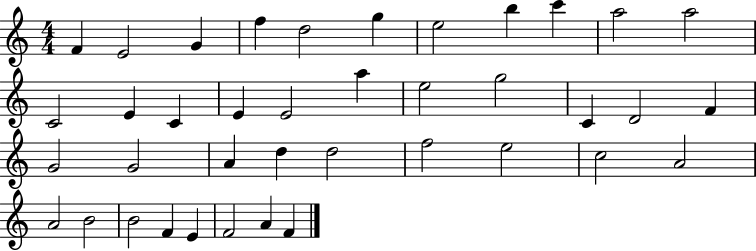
X:1
T:
M:4/4
L:1/8
K:C
F2 E4 G2 | f2 d4 g2 | e4 b2 c'2 | a4 a4 |
C4 E2 C2 | E2 E4 a2 | e4 g4 | C2 D4 F2 |
G4 G4 | A2 d2 d4 | f4 e4 | c4 A4 |
A4 B4 | B4 F2 E2 | F4 A2 F2 |]